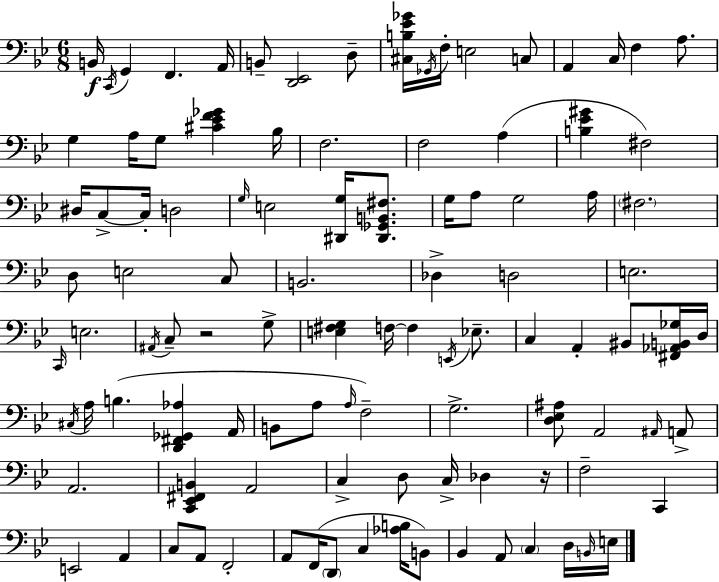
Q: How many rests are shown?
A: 2